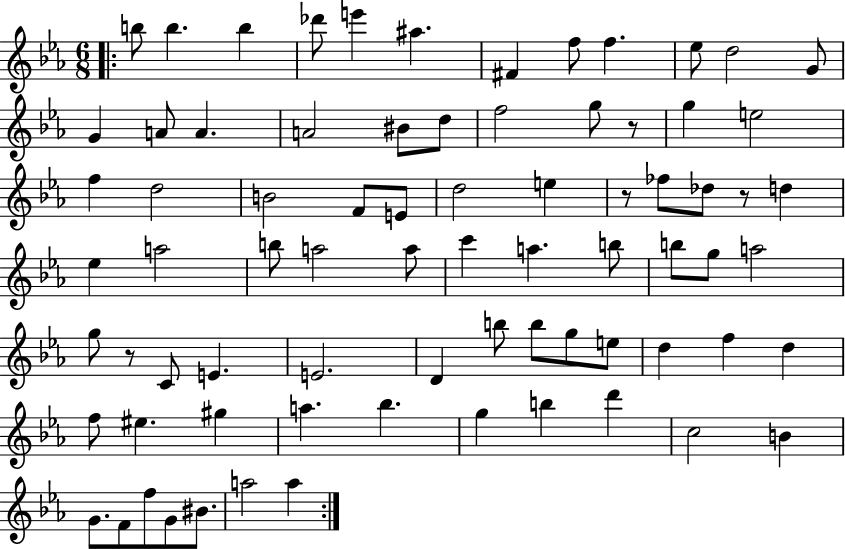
B5/e B5/q. B5/q Db6/e E6/q A#5/q. F#4/q F5/e F5/q. Eb5/e D5/h G4/e G4/q A4/e A4/q. A4/h B#4/e D5/e F5/h G5/e R/e G5/q E5/h F5/q D5/h B4/h F4/e E4/e D5/h E5/q R/e Fb5/e Db5/e R/e D5/q Eb5/q A5/h B5/e A5/h A5/e C6/q A5/q. B5/e B5/e G5/e A5/h G5/e R/e C4/e E4/q. E4/h. D4/q B5/e B5/e G5/e E5/e D5/q F5/q D5/q F5/e E#5/q. G#5/q A5/q. Bb5/q. G5/q B5/q D6/q C5/h B4/q G4/e. F4/e F5/e G4/e B#4/e. A5/h A5/q